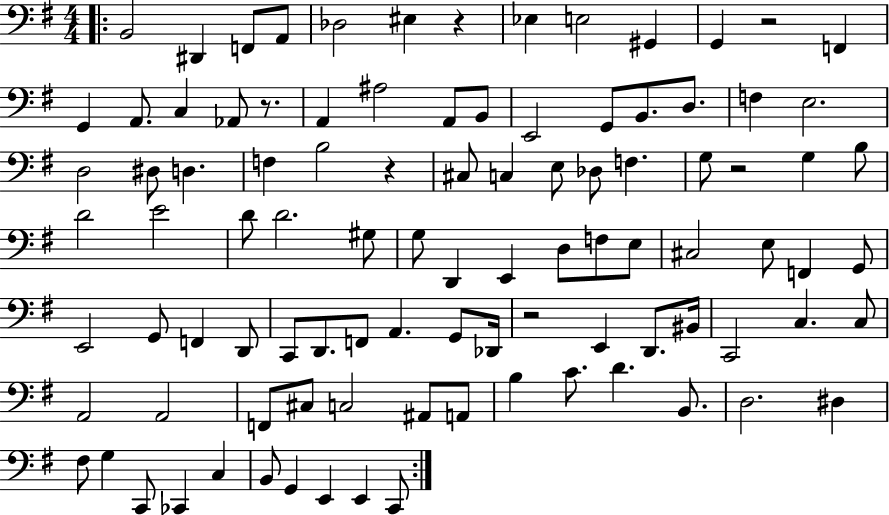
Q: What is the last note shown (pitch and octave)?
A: C2